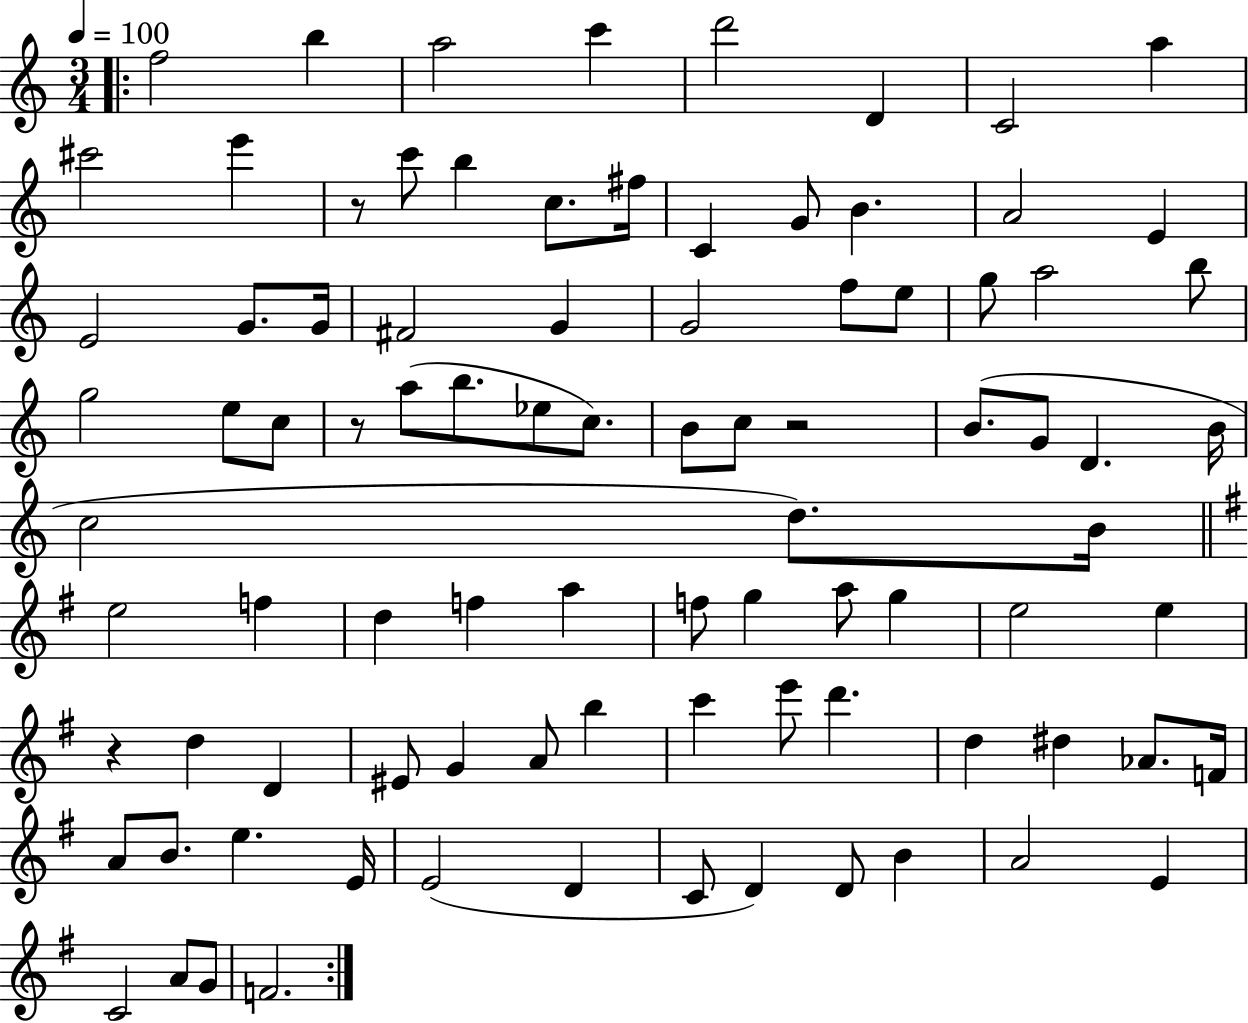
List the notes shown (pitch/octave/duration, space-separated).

F5/h B5/q A5/h C6/q D6/h D4/q C4/h A5/q C#6/h E6/q R/e C6/e B5/q C5/e. F#5/s C4/q G4/e B4/q. A4/h E4/q E4/h G4/e. G4/s F#4/h G4/q G4/h F5/e E5/e G5/e A5/h B5/e G5/h E5/e C5/e R/e A5/e B5/e. Eb5/e C5/e. B4/e C5/e R/h B4/e. G4/e D4/q. B4/s C5/h D5/e. B4/s E5/h F5/q D5/q F5/q A5/q F5/e G5/q A5/e G5/q E5/h E5/q R/q D5/q D4/q E#4/e G4/q A4/e B5/q C6/q E6/e D6/q. D5/q D#5/q Ab4/e. F4/s A4/e B4/e. E5/q. E4/s E4/h D4/q C4/e D4/q D4/e B4/q A4/h E4/q C4/h A4/e G4/e F4/h.